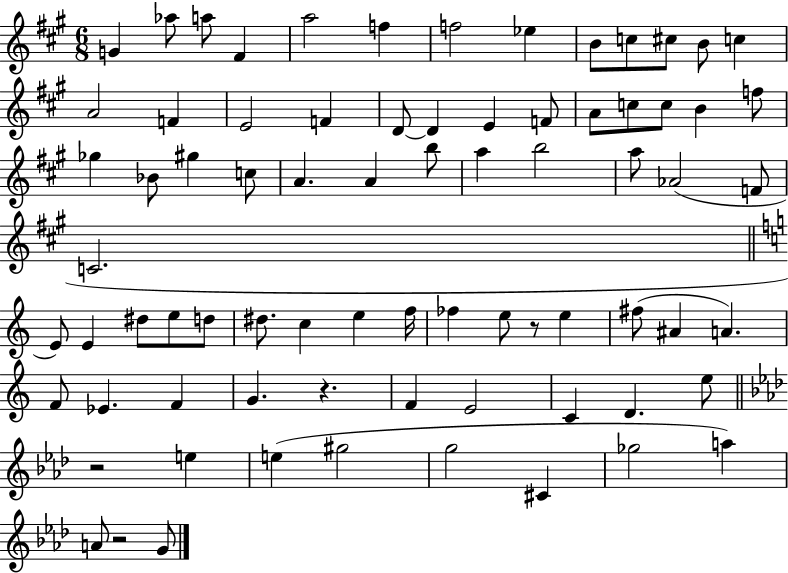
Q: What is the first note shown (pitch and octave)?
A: G4